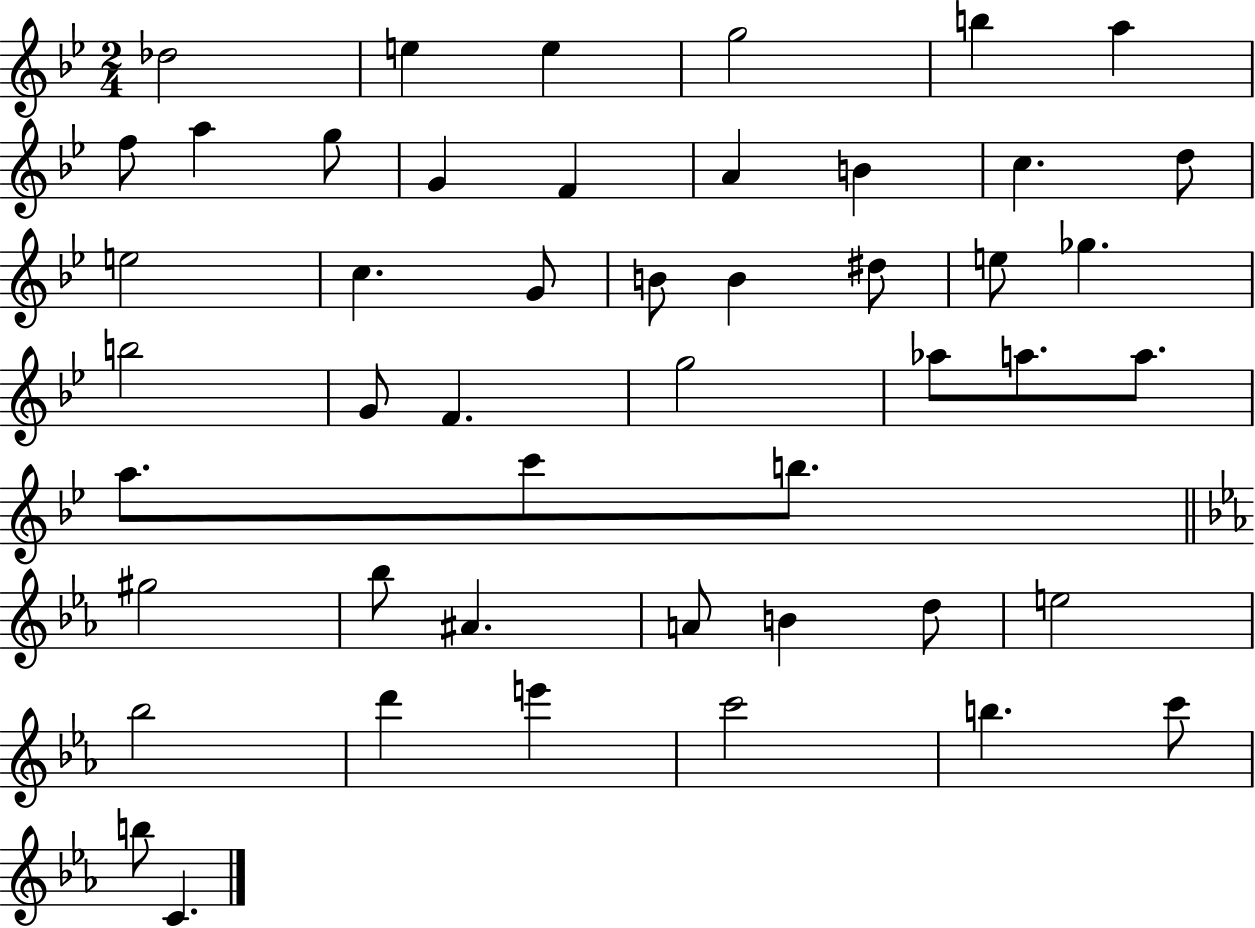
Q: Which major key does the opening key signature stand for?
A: Bb major